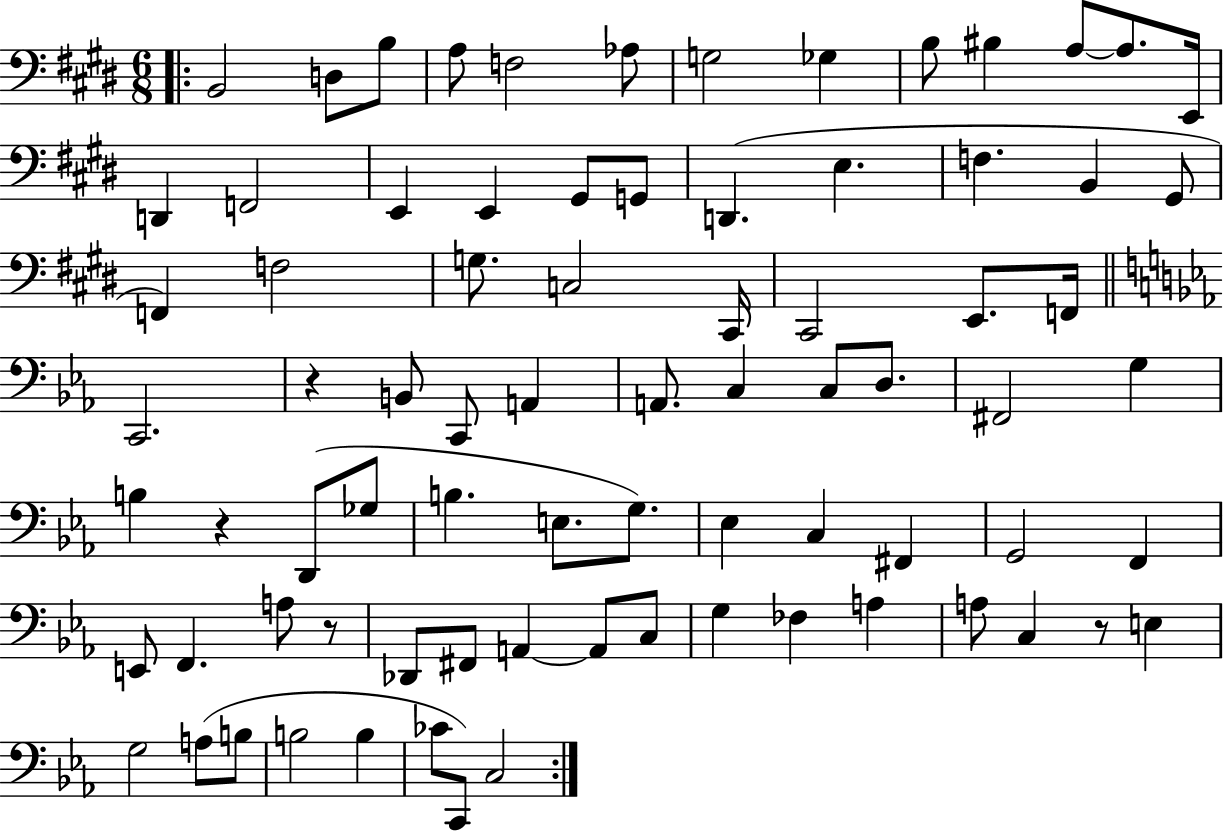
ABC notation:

X:1
T:
M:6/8
L:1/8
K:E clef=bass
|: B,,4 =D, B, | A, =F,4 _A, | =G,4 _G,2 | B, ^B,2 A,- A,3/2 E,,/2 |
=D,,2 =F,,4 | E,,2 E,,2 G,, =G,, | (=D,,3 E,3 | =F,3 B,,2 G,, |
=F,,2) =F,4 | =G,3/2 =C,4 ^C,,/2 | C,,4 E,,3/2 =F,,/2 ||
K:Cm clef=bass
C,,6 | z2 =B,, C,, =A,,2 | =A,,3/2 C,2 C, D,3/2 | ^F,,4 G,2 |
=B,2 z2 (D,, _G, | =B,3 =E,3/2 G,3/2) | E,2 C,2 ^F,,2 | G,,4 F,,2 |
=E,, F,,3 =A, z | _D,, ^F,, =A,,2- =A,, C, | G,2 _F,2 =A,2 | =A, C,2 z =E,2 |
G,4 (=A, =B, | =B,4 =B,2 | _C =C,,) =C,4 :|